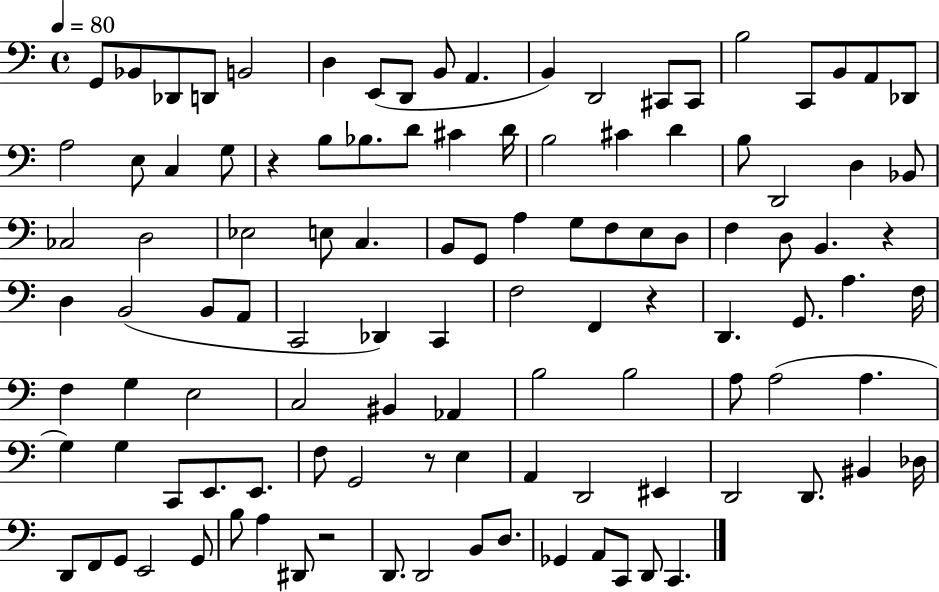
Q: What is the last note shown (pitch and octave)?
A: C2